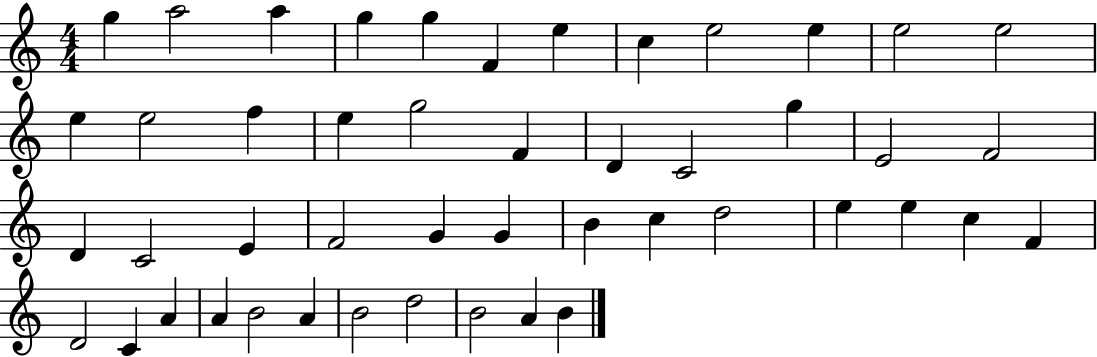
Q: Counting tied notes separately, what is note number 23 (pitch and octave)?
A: F4